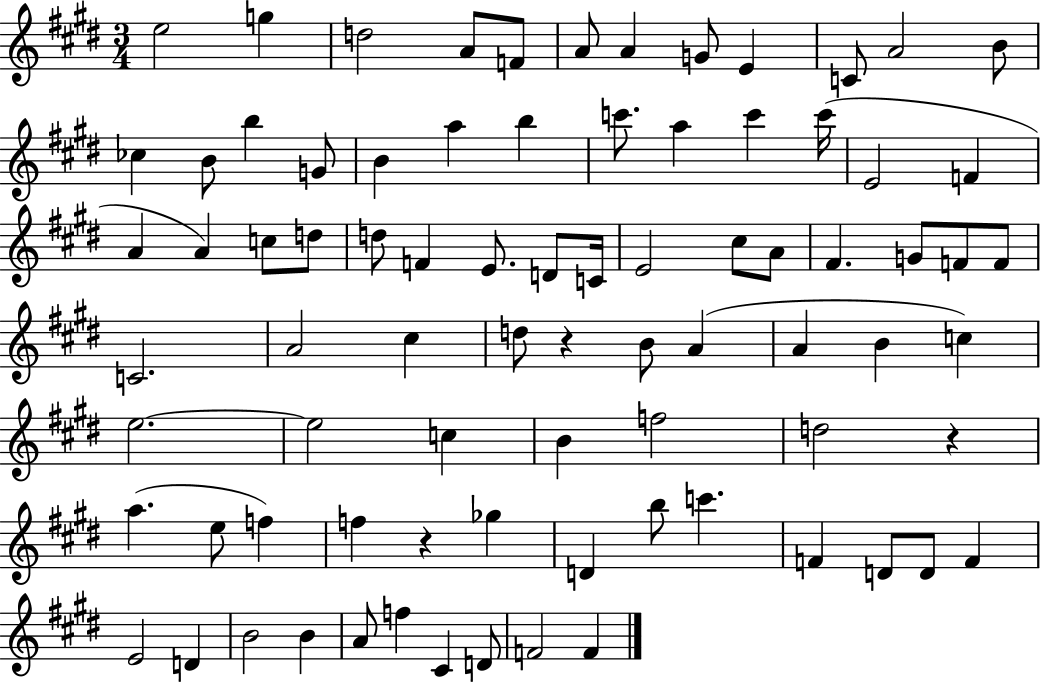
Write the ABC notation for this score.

X:1
T:
M:3/4
L:1/8
K:E
e4 =g2 | =d4 A =F | A A2 =G E2 | =C A4 B |
_c2 B b2 =G | B2 a2 b2 | =c'3/2 a2 =c'2 (=c'/2 | E4 =F2 |
A2 A2) =c =d | =d =F2 E3/2 =D =C/2 | E4 c A | F3 =G =F =F |
=C6 | A4 c2 | =d z2 B (A2 | A2 B2 =c2) |
e6- | e4 =c2 | B2 =f4 | =d4 z2 |
(a3 e =f2) | =f2 z2 _g2 | =D2 b =c'3 | =F2 =D =D =F2 |
E4 =D2 | B4 B2 | A =f2 C2 =D | =F4 =F2 |]